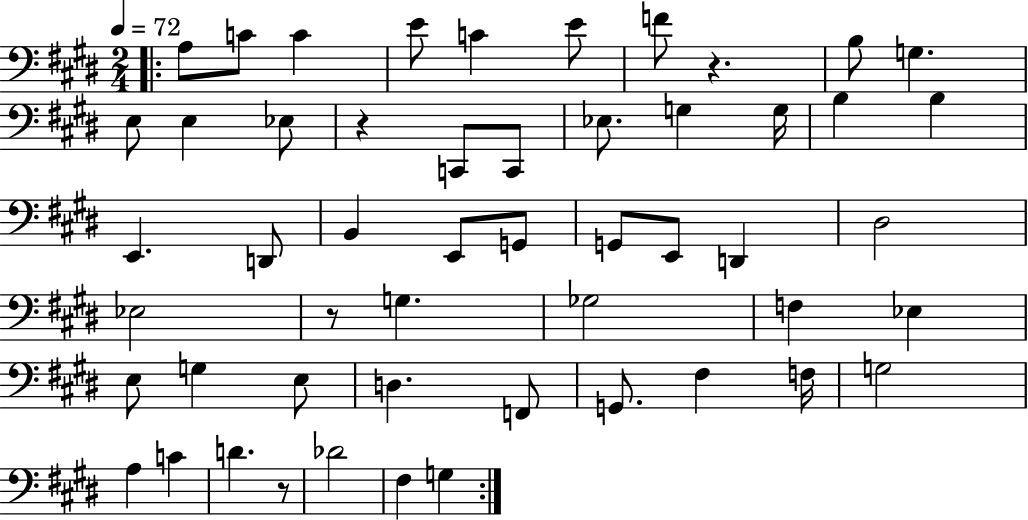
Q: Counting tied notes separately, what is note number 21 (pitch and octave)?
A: D2